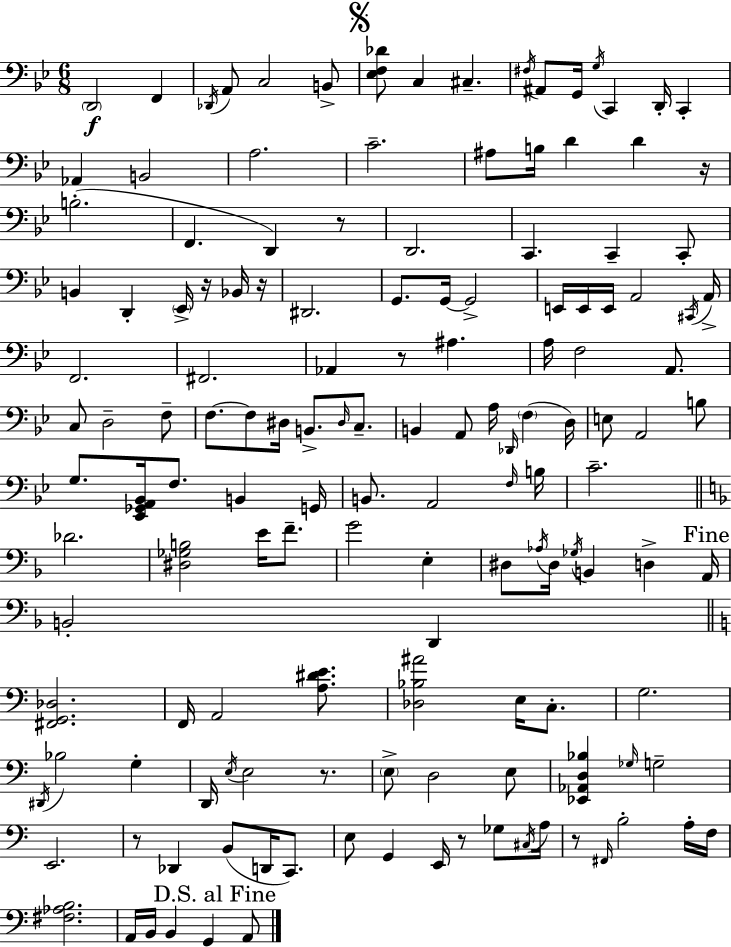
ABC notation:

X:1
T:
M:6/8
L:1/8
K:Bb clef=bass
!f!D,,4 F,,2 | {/_D,,/2} A,, C,4 !accent!=B,, !segno!| [E,F,_D] C,2 !tenuto!^C,3 | {/^F,/2} ^A,, G,,/2 {/G,/2} C,,2 .D,,/2 .C,,2 |
_A,,2 =B,,4 | A,6 | !tenuto!C6 | ^A, =B,/2 D2 D2 z/2 |
(.=B,6 | F,,3 D,,2) z | D,,6 | C,,3 !tenuto!C,,2 .C,, |
=B,,2 .D,,2 !accent!E,,/2 z/2 _B,,/2 z/2 | ^D,,6 | G,,3/2 G,,/2- !accent!G,,4 | =E,,/2 =E,,/2 =E,,/2 A,,4 {/^C,,/2} !accent!A,,/2 |
F,,6 | ^F,,6 | _A,,2 z ^A,3 | A,/2 F,4 A,,3/2 |
C, !tenuto!D,4 !tenuto!F, | F,3/2- F, ^D,/2 !accent!=B,,3/2 {^D,/2} !tenuto!C,3/2 | =B,,2 A,, A,/2 {_D,,/2} (F,2 =D,/2) | =E, A,,4 =B, |
G,3/2 [E,,_G,,A,,B,,]/2 F,3/2 =B,,2 =G,,/2 | =B,,3/2 A,,4 {F,/2} =B,/2 | !tenuto!C6 ||
K:Dm clef=bass
_D6 | [^D,_G,=B,]4 E/2 !tenuto!F3/2 | G4 .E,2 | ^D, {/_A,/2} ^D,/2 {/_G,/2} =B,,2 !accent!=D,2 =A,,/2 "^Fine"|
.=B,,4 D,,2 ||
K:C clef=bass
[^F,,G,,_D,]6 | F,,/2 A,,4 [A,^DE]3/2 | [_D,_B,^A]4 E,/2 .C,3/2 | G,6 |
{/^D,,/2} _B,4 .G,2 | D,,/2 {/E,/2} E,4 z3/2 | !accent!E, D,4 E, | [_E,,_A,,D,_B,]2 {_G,/2} !tenuto!=G,4 |
E,,6 | z _D,,2 (B,, =D,,/2 C,,3/2) | E, G,,2 E,,/2 z _G, {/^C,/2} A,/2 | z {^F,,/2} .B,4 .A,/2 =F,/2 |
[^F,_A,B,]6 | A,,/2 B,,/2 B,,2 G,,2 A,, "^D.S. al Fine"|]